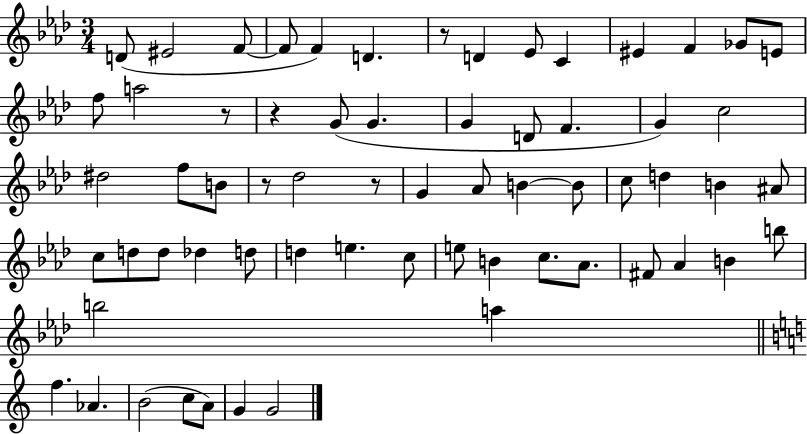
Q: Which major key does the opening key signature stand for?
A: Ab major